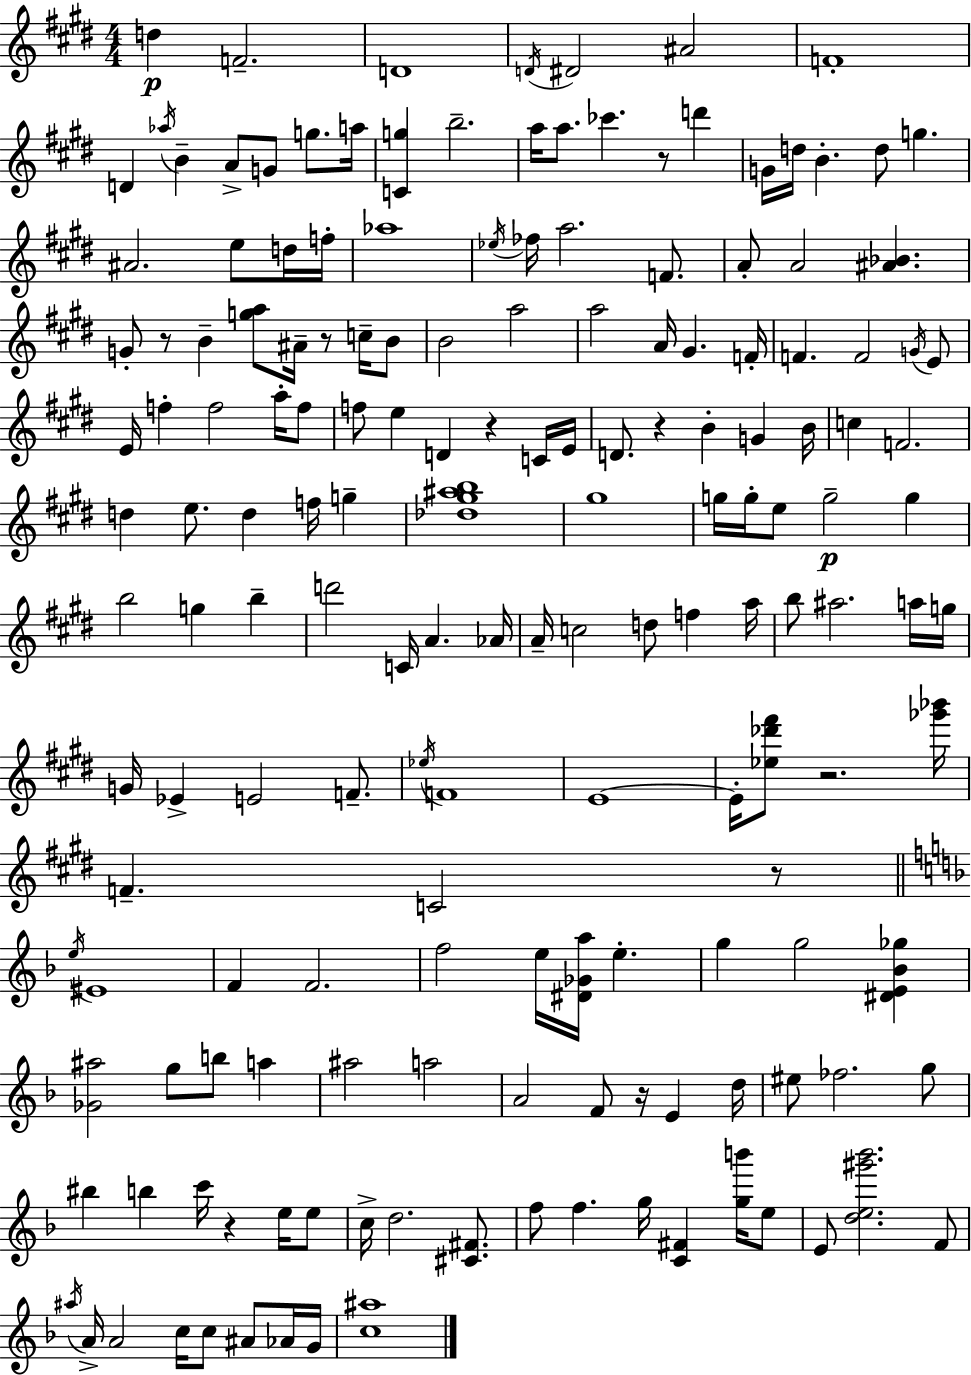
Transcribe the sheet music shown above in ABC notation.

X:1
T:
M:4/4
L:1/8
K:E
!p!=d2 !tenuto!=F6 | =D8 | {/=D/2} ^D4 ^A4 | .=F8 |
=D2 {/_a/2} !tenuto!B2 !accent!=A =G =g3/2 =a/2 | [=C=g]2 !tenuto!b6 | a/2 a3/2 _c'3 z =d'2 | =G/2 =d/2 .B3 =d =g3 |
^A6 e =d/2 .=f/2 | _a8 | {/_e/2} _f/2 a6 =F3/2 | .A A4 [^A_B]3 |
.=G z !tenuto!B2 [=ga] !tenuto!^A/2 z !tenuto!=c/2 B | B4 a4 | a4 A/2 G3 .=F/2 | =F3 =F4 {/=G/2} E |
E/2 .=f2 =f4 .a/2 =f | =f e2 =D2 z2 =C/2 E/2 | =D3/2 z2 .B2 =G2 B/2 | =c2 =F6 |
=d2 e3/2 =d2 =f/2 !tenuto!=g2 | [_dg^ab]8 | g8 | =g/2 .=g/2 e !p!!tenuto!=g4 =g2 |
b4 =g2 !tenuto!b2 | =d'4 =C/2 A3 _A/2 | !tenuto!A/2 =c4 =d =f2 a/2 | b ^a6 =a/2 =g/2 |
=G/2 !accent!_E2 =E4 !tenuto!=F3/2 | {/_e/2} =F8 | E8- | .E/2 [_e_d'f'] z6 [_g'_b']/2 |
!tenuto!=F3 =C4 z ||
K:F
{/e/2} ^E8 | F2 F6 | f4 e/2 [^D_Ga]/2 .e3 | g2 g4 [^DEB_g]2 |
[_G^a]4 =g =b =a2 | ^a4 =a4 | A4 F z/2 E2 d/2 | ^e _f6 g |
^b2 =b2 c'/2 z2 e/2 e | !accent!c/2 d6 [^C^F]3/2 | f f3 g/2 [C^F]2 [g=b']/2 e | E [de^g'b']6 F |
{/^a/2} !accent!=A/2 =A4 c/2 c ^A _A/2 G/2 | [c^a]8 |]